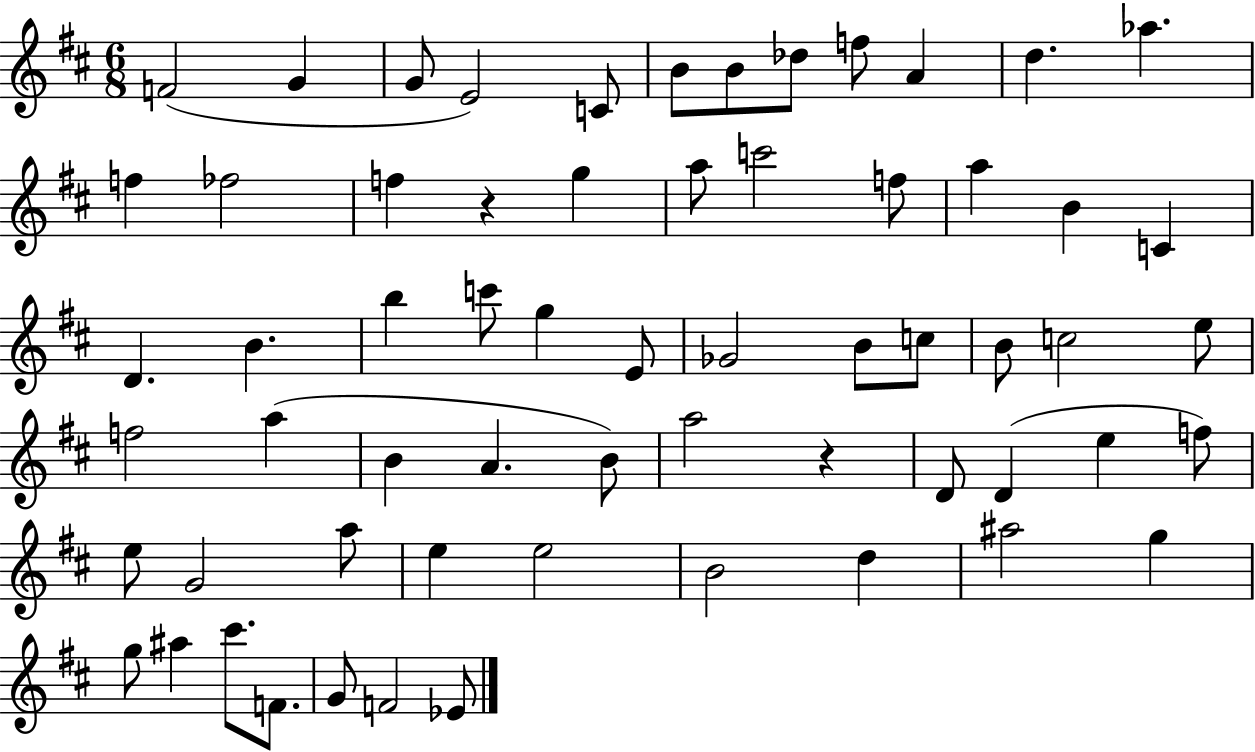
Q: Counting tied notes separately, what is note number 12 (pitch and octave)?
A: Ab5